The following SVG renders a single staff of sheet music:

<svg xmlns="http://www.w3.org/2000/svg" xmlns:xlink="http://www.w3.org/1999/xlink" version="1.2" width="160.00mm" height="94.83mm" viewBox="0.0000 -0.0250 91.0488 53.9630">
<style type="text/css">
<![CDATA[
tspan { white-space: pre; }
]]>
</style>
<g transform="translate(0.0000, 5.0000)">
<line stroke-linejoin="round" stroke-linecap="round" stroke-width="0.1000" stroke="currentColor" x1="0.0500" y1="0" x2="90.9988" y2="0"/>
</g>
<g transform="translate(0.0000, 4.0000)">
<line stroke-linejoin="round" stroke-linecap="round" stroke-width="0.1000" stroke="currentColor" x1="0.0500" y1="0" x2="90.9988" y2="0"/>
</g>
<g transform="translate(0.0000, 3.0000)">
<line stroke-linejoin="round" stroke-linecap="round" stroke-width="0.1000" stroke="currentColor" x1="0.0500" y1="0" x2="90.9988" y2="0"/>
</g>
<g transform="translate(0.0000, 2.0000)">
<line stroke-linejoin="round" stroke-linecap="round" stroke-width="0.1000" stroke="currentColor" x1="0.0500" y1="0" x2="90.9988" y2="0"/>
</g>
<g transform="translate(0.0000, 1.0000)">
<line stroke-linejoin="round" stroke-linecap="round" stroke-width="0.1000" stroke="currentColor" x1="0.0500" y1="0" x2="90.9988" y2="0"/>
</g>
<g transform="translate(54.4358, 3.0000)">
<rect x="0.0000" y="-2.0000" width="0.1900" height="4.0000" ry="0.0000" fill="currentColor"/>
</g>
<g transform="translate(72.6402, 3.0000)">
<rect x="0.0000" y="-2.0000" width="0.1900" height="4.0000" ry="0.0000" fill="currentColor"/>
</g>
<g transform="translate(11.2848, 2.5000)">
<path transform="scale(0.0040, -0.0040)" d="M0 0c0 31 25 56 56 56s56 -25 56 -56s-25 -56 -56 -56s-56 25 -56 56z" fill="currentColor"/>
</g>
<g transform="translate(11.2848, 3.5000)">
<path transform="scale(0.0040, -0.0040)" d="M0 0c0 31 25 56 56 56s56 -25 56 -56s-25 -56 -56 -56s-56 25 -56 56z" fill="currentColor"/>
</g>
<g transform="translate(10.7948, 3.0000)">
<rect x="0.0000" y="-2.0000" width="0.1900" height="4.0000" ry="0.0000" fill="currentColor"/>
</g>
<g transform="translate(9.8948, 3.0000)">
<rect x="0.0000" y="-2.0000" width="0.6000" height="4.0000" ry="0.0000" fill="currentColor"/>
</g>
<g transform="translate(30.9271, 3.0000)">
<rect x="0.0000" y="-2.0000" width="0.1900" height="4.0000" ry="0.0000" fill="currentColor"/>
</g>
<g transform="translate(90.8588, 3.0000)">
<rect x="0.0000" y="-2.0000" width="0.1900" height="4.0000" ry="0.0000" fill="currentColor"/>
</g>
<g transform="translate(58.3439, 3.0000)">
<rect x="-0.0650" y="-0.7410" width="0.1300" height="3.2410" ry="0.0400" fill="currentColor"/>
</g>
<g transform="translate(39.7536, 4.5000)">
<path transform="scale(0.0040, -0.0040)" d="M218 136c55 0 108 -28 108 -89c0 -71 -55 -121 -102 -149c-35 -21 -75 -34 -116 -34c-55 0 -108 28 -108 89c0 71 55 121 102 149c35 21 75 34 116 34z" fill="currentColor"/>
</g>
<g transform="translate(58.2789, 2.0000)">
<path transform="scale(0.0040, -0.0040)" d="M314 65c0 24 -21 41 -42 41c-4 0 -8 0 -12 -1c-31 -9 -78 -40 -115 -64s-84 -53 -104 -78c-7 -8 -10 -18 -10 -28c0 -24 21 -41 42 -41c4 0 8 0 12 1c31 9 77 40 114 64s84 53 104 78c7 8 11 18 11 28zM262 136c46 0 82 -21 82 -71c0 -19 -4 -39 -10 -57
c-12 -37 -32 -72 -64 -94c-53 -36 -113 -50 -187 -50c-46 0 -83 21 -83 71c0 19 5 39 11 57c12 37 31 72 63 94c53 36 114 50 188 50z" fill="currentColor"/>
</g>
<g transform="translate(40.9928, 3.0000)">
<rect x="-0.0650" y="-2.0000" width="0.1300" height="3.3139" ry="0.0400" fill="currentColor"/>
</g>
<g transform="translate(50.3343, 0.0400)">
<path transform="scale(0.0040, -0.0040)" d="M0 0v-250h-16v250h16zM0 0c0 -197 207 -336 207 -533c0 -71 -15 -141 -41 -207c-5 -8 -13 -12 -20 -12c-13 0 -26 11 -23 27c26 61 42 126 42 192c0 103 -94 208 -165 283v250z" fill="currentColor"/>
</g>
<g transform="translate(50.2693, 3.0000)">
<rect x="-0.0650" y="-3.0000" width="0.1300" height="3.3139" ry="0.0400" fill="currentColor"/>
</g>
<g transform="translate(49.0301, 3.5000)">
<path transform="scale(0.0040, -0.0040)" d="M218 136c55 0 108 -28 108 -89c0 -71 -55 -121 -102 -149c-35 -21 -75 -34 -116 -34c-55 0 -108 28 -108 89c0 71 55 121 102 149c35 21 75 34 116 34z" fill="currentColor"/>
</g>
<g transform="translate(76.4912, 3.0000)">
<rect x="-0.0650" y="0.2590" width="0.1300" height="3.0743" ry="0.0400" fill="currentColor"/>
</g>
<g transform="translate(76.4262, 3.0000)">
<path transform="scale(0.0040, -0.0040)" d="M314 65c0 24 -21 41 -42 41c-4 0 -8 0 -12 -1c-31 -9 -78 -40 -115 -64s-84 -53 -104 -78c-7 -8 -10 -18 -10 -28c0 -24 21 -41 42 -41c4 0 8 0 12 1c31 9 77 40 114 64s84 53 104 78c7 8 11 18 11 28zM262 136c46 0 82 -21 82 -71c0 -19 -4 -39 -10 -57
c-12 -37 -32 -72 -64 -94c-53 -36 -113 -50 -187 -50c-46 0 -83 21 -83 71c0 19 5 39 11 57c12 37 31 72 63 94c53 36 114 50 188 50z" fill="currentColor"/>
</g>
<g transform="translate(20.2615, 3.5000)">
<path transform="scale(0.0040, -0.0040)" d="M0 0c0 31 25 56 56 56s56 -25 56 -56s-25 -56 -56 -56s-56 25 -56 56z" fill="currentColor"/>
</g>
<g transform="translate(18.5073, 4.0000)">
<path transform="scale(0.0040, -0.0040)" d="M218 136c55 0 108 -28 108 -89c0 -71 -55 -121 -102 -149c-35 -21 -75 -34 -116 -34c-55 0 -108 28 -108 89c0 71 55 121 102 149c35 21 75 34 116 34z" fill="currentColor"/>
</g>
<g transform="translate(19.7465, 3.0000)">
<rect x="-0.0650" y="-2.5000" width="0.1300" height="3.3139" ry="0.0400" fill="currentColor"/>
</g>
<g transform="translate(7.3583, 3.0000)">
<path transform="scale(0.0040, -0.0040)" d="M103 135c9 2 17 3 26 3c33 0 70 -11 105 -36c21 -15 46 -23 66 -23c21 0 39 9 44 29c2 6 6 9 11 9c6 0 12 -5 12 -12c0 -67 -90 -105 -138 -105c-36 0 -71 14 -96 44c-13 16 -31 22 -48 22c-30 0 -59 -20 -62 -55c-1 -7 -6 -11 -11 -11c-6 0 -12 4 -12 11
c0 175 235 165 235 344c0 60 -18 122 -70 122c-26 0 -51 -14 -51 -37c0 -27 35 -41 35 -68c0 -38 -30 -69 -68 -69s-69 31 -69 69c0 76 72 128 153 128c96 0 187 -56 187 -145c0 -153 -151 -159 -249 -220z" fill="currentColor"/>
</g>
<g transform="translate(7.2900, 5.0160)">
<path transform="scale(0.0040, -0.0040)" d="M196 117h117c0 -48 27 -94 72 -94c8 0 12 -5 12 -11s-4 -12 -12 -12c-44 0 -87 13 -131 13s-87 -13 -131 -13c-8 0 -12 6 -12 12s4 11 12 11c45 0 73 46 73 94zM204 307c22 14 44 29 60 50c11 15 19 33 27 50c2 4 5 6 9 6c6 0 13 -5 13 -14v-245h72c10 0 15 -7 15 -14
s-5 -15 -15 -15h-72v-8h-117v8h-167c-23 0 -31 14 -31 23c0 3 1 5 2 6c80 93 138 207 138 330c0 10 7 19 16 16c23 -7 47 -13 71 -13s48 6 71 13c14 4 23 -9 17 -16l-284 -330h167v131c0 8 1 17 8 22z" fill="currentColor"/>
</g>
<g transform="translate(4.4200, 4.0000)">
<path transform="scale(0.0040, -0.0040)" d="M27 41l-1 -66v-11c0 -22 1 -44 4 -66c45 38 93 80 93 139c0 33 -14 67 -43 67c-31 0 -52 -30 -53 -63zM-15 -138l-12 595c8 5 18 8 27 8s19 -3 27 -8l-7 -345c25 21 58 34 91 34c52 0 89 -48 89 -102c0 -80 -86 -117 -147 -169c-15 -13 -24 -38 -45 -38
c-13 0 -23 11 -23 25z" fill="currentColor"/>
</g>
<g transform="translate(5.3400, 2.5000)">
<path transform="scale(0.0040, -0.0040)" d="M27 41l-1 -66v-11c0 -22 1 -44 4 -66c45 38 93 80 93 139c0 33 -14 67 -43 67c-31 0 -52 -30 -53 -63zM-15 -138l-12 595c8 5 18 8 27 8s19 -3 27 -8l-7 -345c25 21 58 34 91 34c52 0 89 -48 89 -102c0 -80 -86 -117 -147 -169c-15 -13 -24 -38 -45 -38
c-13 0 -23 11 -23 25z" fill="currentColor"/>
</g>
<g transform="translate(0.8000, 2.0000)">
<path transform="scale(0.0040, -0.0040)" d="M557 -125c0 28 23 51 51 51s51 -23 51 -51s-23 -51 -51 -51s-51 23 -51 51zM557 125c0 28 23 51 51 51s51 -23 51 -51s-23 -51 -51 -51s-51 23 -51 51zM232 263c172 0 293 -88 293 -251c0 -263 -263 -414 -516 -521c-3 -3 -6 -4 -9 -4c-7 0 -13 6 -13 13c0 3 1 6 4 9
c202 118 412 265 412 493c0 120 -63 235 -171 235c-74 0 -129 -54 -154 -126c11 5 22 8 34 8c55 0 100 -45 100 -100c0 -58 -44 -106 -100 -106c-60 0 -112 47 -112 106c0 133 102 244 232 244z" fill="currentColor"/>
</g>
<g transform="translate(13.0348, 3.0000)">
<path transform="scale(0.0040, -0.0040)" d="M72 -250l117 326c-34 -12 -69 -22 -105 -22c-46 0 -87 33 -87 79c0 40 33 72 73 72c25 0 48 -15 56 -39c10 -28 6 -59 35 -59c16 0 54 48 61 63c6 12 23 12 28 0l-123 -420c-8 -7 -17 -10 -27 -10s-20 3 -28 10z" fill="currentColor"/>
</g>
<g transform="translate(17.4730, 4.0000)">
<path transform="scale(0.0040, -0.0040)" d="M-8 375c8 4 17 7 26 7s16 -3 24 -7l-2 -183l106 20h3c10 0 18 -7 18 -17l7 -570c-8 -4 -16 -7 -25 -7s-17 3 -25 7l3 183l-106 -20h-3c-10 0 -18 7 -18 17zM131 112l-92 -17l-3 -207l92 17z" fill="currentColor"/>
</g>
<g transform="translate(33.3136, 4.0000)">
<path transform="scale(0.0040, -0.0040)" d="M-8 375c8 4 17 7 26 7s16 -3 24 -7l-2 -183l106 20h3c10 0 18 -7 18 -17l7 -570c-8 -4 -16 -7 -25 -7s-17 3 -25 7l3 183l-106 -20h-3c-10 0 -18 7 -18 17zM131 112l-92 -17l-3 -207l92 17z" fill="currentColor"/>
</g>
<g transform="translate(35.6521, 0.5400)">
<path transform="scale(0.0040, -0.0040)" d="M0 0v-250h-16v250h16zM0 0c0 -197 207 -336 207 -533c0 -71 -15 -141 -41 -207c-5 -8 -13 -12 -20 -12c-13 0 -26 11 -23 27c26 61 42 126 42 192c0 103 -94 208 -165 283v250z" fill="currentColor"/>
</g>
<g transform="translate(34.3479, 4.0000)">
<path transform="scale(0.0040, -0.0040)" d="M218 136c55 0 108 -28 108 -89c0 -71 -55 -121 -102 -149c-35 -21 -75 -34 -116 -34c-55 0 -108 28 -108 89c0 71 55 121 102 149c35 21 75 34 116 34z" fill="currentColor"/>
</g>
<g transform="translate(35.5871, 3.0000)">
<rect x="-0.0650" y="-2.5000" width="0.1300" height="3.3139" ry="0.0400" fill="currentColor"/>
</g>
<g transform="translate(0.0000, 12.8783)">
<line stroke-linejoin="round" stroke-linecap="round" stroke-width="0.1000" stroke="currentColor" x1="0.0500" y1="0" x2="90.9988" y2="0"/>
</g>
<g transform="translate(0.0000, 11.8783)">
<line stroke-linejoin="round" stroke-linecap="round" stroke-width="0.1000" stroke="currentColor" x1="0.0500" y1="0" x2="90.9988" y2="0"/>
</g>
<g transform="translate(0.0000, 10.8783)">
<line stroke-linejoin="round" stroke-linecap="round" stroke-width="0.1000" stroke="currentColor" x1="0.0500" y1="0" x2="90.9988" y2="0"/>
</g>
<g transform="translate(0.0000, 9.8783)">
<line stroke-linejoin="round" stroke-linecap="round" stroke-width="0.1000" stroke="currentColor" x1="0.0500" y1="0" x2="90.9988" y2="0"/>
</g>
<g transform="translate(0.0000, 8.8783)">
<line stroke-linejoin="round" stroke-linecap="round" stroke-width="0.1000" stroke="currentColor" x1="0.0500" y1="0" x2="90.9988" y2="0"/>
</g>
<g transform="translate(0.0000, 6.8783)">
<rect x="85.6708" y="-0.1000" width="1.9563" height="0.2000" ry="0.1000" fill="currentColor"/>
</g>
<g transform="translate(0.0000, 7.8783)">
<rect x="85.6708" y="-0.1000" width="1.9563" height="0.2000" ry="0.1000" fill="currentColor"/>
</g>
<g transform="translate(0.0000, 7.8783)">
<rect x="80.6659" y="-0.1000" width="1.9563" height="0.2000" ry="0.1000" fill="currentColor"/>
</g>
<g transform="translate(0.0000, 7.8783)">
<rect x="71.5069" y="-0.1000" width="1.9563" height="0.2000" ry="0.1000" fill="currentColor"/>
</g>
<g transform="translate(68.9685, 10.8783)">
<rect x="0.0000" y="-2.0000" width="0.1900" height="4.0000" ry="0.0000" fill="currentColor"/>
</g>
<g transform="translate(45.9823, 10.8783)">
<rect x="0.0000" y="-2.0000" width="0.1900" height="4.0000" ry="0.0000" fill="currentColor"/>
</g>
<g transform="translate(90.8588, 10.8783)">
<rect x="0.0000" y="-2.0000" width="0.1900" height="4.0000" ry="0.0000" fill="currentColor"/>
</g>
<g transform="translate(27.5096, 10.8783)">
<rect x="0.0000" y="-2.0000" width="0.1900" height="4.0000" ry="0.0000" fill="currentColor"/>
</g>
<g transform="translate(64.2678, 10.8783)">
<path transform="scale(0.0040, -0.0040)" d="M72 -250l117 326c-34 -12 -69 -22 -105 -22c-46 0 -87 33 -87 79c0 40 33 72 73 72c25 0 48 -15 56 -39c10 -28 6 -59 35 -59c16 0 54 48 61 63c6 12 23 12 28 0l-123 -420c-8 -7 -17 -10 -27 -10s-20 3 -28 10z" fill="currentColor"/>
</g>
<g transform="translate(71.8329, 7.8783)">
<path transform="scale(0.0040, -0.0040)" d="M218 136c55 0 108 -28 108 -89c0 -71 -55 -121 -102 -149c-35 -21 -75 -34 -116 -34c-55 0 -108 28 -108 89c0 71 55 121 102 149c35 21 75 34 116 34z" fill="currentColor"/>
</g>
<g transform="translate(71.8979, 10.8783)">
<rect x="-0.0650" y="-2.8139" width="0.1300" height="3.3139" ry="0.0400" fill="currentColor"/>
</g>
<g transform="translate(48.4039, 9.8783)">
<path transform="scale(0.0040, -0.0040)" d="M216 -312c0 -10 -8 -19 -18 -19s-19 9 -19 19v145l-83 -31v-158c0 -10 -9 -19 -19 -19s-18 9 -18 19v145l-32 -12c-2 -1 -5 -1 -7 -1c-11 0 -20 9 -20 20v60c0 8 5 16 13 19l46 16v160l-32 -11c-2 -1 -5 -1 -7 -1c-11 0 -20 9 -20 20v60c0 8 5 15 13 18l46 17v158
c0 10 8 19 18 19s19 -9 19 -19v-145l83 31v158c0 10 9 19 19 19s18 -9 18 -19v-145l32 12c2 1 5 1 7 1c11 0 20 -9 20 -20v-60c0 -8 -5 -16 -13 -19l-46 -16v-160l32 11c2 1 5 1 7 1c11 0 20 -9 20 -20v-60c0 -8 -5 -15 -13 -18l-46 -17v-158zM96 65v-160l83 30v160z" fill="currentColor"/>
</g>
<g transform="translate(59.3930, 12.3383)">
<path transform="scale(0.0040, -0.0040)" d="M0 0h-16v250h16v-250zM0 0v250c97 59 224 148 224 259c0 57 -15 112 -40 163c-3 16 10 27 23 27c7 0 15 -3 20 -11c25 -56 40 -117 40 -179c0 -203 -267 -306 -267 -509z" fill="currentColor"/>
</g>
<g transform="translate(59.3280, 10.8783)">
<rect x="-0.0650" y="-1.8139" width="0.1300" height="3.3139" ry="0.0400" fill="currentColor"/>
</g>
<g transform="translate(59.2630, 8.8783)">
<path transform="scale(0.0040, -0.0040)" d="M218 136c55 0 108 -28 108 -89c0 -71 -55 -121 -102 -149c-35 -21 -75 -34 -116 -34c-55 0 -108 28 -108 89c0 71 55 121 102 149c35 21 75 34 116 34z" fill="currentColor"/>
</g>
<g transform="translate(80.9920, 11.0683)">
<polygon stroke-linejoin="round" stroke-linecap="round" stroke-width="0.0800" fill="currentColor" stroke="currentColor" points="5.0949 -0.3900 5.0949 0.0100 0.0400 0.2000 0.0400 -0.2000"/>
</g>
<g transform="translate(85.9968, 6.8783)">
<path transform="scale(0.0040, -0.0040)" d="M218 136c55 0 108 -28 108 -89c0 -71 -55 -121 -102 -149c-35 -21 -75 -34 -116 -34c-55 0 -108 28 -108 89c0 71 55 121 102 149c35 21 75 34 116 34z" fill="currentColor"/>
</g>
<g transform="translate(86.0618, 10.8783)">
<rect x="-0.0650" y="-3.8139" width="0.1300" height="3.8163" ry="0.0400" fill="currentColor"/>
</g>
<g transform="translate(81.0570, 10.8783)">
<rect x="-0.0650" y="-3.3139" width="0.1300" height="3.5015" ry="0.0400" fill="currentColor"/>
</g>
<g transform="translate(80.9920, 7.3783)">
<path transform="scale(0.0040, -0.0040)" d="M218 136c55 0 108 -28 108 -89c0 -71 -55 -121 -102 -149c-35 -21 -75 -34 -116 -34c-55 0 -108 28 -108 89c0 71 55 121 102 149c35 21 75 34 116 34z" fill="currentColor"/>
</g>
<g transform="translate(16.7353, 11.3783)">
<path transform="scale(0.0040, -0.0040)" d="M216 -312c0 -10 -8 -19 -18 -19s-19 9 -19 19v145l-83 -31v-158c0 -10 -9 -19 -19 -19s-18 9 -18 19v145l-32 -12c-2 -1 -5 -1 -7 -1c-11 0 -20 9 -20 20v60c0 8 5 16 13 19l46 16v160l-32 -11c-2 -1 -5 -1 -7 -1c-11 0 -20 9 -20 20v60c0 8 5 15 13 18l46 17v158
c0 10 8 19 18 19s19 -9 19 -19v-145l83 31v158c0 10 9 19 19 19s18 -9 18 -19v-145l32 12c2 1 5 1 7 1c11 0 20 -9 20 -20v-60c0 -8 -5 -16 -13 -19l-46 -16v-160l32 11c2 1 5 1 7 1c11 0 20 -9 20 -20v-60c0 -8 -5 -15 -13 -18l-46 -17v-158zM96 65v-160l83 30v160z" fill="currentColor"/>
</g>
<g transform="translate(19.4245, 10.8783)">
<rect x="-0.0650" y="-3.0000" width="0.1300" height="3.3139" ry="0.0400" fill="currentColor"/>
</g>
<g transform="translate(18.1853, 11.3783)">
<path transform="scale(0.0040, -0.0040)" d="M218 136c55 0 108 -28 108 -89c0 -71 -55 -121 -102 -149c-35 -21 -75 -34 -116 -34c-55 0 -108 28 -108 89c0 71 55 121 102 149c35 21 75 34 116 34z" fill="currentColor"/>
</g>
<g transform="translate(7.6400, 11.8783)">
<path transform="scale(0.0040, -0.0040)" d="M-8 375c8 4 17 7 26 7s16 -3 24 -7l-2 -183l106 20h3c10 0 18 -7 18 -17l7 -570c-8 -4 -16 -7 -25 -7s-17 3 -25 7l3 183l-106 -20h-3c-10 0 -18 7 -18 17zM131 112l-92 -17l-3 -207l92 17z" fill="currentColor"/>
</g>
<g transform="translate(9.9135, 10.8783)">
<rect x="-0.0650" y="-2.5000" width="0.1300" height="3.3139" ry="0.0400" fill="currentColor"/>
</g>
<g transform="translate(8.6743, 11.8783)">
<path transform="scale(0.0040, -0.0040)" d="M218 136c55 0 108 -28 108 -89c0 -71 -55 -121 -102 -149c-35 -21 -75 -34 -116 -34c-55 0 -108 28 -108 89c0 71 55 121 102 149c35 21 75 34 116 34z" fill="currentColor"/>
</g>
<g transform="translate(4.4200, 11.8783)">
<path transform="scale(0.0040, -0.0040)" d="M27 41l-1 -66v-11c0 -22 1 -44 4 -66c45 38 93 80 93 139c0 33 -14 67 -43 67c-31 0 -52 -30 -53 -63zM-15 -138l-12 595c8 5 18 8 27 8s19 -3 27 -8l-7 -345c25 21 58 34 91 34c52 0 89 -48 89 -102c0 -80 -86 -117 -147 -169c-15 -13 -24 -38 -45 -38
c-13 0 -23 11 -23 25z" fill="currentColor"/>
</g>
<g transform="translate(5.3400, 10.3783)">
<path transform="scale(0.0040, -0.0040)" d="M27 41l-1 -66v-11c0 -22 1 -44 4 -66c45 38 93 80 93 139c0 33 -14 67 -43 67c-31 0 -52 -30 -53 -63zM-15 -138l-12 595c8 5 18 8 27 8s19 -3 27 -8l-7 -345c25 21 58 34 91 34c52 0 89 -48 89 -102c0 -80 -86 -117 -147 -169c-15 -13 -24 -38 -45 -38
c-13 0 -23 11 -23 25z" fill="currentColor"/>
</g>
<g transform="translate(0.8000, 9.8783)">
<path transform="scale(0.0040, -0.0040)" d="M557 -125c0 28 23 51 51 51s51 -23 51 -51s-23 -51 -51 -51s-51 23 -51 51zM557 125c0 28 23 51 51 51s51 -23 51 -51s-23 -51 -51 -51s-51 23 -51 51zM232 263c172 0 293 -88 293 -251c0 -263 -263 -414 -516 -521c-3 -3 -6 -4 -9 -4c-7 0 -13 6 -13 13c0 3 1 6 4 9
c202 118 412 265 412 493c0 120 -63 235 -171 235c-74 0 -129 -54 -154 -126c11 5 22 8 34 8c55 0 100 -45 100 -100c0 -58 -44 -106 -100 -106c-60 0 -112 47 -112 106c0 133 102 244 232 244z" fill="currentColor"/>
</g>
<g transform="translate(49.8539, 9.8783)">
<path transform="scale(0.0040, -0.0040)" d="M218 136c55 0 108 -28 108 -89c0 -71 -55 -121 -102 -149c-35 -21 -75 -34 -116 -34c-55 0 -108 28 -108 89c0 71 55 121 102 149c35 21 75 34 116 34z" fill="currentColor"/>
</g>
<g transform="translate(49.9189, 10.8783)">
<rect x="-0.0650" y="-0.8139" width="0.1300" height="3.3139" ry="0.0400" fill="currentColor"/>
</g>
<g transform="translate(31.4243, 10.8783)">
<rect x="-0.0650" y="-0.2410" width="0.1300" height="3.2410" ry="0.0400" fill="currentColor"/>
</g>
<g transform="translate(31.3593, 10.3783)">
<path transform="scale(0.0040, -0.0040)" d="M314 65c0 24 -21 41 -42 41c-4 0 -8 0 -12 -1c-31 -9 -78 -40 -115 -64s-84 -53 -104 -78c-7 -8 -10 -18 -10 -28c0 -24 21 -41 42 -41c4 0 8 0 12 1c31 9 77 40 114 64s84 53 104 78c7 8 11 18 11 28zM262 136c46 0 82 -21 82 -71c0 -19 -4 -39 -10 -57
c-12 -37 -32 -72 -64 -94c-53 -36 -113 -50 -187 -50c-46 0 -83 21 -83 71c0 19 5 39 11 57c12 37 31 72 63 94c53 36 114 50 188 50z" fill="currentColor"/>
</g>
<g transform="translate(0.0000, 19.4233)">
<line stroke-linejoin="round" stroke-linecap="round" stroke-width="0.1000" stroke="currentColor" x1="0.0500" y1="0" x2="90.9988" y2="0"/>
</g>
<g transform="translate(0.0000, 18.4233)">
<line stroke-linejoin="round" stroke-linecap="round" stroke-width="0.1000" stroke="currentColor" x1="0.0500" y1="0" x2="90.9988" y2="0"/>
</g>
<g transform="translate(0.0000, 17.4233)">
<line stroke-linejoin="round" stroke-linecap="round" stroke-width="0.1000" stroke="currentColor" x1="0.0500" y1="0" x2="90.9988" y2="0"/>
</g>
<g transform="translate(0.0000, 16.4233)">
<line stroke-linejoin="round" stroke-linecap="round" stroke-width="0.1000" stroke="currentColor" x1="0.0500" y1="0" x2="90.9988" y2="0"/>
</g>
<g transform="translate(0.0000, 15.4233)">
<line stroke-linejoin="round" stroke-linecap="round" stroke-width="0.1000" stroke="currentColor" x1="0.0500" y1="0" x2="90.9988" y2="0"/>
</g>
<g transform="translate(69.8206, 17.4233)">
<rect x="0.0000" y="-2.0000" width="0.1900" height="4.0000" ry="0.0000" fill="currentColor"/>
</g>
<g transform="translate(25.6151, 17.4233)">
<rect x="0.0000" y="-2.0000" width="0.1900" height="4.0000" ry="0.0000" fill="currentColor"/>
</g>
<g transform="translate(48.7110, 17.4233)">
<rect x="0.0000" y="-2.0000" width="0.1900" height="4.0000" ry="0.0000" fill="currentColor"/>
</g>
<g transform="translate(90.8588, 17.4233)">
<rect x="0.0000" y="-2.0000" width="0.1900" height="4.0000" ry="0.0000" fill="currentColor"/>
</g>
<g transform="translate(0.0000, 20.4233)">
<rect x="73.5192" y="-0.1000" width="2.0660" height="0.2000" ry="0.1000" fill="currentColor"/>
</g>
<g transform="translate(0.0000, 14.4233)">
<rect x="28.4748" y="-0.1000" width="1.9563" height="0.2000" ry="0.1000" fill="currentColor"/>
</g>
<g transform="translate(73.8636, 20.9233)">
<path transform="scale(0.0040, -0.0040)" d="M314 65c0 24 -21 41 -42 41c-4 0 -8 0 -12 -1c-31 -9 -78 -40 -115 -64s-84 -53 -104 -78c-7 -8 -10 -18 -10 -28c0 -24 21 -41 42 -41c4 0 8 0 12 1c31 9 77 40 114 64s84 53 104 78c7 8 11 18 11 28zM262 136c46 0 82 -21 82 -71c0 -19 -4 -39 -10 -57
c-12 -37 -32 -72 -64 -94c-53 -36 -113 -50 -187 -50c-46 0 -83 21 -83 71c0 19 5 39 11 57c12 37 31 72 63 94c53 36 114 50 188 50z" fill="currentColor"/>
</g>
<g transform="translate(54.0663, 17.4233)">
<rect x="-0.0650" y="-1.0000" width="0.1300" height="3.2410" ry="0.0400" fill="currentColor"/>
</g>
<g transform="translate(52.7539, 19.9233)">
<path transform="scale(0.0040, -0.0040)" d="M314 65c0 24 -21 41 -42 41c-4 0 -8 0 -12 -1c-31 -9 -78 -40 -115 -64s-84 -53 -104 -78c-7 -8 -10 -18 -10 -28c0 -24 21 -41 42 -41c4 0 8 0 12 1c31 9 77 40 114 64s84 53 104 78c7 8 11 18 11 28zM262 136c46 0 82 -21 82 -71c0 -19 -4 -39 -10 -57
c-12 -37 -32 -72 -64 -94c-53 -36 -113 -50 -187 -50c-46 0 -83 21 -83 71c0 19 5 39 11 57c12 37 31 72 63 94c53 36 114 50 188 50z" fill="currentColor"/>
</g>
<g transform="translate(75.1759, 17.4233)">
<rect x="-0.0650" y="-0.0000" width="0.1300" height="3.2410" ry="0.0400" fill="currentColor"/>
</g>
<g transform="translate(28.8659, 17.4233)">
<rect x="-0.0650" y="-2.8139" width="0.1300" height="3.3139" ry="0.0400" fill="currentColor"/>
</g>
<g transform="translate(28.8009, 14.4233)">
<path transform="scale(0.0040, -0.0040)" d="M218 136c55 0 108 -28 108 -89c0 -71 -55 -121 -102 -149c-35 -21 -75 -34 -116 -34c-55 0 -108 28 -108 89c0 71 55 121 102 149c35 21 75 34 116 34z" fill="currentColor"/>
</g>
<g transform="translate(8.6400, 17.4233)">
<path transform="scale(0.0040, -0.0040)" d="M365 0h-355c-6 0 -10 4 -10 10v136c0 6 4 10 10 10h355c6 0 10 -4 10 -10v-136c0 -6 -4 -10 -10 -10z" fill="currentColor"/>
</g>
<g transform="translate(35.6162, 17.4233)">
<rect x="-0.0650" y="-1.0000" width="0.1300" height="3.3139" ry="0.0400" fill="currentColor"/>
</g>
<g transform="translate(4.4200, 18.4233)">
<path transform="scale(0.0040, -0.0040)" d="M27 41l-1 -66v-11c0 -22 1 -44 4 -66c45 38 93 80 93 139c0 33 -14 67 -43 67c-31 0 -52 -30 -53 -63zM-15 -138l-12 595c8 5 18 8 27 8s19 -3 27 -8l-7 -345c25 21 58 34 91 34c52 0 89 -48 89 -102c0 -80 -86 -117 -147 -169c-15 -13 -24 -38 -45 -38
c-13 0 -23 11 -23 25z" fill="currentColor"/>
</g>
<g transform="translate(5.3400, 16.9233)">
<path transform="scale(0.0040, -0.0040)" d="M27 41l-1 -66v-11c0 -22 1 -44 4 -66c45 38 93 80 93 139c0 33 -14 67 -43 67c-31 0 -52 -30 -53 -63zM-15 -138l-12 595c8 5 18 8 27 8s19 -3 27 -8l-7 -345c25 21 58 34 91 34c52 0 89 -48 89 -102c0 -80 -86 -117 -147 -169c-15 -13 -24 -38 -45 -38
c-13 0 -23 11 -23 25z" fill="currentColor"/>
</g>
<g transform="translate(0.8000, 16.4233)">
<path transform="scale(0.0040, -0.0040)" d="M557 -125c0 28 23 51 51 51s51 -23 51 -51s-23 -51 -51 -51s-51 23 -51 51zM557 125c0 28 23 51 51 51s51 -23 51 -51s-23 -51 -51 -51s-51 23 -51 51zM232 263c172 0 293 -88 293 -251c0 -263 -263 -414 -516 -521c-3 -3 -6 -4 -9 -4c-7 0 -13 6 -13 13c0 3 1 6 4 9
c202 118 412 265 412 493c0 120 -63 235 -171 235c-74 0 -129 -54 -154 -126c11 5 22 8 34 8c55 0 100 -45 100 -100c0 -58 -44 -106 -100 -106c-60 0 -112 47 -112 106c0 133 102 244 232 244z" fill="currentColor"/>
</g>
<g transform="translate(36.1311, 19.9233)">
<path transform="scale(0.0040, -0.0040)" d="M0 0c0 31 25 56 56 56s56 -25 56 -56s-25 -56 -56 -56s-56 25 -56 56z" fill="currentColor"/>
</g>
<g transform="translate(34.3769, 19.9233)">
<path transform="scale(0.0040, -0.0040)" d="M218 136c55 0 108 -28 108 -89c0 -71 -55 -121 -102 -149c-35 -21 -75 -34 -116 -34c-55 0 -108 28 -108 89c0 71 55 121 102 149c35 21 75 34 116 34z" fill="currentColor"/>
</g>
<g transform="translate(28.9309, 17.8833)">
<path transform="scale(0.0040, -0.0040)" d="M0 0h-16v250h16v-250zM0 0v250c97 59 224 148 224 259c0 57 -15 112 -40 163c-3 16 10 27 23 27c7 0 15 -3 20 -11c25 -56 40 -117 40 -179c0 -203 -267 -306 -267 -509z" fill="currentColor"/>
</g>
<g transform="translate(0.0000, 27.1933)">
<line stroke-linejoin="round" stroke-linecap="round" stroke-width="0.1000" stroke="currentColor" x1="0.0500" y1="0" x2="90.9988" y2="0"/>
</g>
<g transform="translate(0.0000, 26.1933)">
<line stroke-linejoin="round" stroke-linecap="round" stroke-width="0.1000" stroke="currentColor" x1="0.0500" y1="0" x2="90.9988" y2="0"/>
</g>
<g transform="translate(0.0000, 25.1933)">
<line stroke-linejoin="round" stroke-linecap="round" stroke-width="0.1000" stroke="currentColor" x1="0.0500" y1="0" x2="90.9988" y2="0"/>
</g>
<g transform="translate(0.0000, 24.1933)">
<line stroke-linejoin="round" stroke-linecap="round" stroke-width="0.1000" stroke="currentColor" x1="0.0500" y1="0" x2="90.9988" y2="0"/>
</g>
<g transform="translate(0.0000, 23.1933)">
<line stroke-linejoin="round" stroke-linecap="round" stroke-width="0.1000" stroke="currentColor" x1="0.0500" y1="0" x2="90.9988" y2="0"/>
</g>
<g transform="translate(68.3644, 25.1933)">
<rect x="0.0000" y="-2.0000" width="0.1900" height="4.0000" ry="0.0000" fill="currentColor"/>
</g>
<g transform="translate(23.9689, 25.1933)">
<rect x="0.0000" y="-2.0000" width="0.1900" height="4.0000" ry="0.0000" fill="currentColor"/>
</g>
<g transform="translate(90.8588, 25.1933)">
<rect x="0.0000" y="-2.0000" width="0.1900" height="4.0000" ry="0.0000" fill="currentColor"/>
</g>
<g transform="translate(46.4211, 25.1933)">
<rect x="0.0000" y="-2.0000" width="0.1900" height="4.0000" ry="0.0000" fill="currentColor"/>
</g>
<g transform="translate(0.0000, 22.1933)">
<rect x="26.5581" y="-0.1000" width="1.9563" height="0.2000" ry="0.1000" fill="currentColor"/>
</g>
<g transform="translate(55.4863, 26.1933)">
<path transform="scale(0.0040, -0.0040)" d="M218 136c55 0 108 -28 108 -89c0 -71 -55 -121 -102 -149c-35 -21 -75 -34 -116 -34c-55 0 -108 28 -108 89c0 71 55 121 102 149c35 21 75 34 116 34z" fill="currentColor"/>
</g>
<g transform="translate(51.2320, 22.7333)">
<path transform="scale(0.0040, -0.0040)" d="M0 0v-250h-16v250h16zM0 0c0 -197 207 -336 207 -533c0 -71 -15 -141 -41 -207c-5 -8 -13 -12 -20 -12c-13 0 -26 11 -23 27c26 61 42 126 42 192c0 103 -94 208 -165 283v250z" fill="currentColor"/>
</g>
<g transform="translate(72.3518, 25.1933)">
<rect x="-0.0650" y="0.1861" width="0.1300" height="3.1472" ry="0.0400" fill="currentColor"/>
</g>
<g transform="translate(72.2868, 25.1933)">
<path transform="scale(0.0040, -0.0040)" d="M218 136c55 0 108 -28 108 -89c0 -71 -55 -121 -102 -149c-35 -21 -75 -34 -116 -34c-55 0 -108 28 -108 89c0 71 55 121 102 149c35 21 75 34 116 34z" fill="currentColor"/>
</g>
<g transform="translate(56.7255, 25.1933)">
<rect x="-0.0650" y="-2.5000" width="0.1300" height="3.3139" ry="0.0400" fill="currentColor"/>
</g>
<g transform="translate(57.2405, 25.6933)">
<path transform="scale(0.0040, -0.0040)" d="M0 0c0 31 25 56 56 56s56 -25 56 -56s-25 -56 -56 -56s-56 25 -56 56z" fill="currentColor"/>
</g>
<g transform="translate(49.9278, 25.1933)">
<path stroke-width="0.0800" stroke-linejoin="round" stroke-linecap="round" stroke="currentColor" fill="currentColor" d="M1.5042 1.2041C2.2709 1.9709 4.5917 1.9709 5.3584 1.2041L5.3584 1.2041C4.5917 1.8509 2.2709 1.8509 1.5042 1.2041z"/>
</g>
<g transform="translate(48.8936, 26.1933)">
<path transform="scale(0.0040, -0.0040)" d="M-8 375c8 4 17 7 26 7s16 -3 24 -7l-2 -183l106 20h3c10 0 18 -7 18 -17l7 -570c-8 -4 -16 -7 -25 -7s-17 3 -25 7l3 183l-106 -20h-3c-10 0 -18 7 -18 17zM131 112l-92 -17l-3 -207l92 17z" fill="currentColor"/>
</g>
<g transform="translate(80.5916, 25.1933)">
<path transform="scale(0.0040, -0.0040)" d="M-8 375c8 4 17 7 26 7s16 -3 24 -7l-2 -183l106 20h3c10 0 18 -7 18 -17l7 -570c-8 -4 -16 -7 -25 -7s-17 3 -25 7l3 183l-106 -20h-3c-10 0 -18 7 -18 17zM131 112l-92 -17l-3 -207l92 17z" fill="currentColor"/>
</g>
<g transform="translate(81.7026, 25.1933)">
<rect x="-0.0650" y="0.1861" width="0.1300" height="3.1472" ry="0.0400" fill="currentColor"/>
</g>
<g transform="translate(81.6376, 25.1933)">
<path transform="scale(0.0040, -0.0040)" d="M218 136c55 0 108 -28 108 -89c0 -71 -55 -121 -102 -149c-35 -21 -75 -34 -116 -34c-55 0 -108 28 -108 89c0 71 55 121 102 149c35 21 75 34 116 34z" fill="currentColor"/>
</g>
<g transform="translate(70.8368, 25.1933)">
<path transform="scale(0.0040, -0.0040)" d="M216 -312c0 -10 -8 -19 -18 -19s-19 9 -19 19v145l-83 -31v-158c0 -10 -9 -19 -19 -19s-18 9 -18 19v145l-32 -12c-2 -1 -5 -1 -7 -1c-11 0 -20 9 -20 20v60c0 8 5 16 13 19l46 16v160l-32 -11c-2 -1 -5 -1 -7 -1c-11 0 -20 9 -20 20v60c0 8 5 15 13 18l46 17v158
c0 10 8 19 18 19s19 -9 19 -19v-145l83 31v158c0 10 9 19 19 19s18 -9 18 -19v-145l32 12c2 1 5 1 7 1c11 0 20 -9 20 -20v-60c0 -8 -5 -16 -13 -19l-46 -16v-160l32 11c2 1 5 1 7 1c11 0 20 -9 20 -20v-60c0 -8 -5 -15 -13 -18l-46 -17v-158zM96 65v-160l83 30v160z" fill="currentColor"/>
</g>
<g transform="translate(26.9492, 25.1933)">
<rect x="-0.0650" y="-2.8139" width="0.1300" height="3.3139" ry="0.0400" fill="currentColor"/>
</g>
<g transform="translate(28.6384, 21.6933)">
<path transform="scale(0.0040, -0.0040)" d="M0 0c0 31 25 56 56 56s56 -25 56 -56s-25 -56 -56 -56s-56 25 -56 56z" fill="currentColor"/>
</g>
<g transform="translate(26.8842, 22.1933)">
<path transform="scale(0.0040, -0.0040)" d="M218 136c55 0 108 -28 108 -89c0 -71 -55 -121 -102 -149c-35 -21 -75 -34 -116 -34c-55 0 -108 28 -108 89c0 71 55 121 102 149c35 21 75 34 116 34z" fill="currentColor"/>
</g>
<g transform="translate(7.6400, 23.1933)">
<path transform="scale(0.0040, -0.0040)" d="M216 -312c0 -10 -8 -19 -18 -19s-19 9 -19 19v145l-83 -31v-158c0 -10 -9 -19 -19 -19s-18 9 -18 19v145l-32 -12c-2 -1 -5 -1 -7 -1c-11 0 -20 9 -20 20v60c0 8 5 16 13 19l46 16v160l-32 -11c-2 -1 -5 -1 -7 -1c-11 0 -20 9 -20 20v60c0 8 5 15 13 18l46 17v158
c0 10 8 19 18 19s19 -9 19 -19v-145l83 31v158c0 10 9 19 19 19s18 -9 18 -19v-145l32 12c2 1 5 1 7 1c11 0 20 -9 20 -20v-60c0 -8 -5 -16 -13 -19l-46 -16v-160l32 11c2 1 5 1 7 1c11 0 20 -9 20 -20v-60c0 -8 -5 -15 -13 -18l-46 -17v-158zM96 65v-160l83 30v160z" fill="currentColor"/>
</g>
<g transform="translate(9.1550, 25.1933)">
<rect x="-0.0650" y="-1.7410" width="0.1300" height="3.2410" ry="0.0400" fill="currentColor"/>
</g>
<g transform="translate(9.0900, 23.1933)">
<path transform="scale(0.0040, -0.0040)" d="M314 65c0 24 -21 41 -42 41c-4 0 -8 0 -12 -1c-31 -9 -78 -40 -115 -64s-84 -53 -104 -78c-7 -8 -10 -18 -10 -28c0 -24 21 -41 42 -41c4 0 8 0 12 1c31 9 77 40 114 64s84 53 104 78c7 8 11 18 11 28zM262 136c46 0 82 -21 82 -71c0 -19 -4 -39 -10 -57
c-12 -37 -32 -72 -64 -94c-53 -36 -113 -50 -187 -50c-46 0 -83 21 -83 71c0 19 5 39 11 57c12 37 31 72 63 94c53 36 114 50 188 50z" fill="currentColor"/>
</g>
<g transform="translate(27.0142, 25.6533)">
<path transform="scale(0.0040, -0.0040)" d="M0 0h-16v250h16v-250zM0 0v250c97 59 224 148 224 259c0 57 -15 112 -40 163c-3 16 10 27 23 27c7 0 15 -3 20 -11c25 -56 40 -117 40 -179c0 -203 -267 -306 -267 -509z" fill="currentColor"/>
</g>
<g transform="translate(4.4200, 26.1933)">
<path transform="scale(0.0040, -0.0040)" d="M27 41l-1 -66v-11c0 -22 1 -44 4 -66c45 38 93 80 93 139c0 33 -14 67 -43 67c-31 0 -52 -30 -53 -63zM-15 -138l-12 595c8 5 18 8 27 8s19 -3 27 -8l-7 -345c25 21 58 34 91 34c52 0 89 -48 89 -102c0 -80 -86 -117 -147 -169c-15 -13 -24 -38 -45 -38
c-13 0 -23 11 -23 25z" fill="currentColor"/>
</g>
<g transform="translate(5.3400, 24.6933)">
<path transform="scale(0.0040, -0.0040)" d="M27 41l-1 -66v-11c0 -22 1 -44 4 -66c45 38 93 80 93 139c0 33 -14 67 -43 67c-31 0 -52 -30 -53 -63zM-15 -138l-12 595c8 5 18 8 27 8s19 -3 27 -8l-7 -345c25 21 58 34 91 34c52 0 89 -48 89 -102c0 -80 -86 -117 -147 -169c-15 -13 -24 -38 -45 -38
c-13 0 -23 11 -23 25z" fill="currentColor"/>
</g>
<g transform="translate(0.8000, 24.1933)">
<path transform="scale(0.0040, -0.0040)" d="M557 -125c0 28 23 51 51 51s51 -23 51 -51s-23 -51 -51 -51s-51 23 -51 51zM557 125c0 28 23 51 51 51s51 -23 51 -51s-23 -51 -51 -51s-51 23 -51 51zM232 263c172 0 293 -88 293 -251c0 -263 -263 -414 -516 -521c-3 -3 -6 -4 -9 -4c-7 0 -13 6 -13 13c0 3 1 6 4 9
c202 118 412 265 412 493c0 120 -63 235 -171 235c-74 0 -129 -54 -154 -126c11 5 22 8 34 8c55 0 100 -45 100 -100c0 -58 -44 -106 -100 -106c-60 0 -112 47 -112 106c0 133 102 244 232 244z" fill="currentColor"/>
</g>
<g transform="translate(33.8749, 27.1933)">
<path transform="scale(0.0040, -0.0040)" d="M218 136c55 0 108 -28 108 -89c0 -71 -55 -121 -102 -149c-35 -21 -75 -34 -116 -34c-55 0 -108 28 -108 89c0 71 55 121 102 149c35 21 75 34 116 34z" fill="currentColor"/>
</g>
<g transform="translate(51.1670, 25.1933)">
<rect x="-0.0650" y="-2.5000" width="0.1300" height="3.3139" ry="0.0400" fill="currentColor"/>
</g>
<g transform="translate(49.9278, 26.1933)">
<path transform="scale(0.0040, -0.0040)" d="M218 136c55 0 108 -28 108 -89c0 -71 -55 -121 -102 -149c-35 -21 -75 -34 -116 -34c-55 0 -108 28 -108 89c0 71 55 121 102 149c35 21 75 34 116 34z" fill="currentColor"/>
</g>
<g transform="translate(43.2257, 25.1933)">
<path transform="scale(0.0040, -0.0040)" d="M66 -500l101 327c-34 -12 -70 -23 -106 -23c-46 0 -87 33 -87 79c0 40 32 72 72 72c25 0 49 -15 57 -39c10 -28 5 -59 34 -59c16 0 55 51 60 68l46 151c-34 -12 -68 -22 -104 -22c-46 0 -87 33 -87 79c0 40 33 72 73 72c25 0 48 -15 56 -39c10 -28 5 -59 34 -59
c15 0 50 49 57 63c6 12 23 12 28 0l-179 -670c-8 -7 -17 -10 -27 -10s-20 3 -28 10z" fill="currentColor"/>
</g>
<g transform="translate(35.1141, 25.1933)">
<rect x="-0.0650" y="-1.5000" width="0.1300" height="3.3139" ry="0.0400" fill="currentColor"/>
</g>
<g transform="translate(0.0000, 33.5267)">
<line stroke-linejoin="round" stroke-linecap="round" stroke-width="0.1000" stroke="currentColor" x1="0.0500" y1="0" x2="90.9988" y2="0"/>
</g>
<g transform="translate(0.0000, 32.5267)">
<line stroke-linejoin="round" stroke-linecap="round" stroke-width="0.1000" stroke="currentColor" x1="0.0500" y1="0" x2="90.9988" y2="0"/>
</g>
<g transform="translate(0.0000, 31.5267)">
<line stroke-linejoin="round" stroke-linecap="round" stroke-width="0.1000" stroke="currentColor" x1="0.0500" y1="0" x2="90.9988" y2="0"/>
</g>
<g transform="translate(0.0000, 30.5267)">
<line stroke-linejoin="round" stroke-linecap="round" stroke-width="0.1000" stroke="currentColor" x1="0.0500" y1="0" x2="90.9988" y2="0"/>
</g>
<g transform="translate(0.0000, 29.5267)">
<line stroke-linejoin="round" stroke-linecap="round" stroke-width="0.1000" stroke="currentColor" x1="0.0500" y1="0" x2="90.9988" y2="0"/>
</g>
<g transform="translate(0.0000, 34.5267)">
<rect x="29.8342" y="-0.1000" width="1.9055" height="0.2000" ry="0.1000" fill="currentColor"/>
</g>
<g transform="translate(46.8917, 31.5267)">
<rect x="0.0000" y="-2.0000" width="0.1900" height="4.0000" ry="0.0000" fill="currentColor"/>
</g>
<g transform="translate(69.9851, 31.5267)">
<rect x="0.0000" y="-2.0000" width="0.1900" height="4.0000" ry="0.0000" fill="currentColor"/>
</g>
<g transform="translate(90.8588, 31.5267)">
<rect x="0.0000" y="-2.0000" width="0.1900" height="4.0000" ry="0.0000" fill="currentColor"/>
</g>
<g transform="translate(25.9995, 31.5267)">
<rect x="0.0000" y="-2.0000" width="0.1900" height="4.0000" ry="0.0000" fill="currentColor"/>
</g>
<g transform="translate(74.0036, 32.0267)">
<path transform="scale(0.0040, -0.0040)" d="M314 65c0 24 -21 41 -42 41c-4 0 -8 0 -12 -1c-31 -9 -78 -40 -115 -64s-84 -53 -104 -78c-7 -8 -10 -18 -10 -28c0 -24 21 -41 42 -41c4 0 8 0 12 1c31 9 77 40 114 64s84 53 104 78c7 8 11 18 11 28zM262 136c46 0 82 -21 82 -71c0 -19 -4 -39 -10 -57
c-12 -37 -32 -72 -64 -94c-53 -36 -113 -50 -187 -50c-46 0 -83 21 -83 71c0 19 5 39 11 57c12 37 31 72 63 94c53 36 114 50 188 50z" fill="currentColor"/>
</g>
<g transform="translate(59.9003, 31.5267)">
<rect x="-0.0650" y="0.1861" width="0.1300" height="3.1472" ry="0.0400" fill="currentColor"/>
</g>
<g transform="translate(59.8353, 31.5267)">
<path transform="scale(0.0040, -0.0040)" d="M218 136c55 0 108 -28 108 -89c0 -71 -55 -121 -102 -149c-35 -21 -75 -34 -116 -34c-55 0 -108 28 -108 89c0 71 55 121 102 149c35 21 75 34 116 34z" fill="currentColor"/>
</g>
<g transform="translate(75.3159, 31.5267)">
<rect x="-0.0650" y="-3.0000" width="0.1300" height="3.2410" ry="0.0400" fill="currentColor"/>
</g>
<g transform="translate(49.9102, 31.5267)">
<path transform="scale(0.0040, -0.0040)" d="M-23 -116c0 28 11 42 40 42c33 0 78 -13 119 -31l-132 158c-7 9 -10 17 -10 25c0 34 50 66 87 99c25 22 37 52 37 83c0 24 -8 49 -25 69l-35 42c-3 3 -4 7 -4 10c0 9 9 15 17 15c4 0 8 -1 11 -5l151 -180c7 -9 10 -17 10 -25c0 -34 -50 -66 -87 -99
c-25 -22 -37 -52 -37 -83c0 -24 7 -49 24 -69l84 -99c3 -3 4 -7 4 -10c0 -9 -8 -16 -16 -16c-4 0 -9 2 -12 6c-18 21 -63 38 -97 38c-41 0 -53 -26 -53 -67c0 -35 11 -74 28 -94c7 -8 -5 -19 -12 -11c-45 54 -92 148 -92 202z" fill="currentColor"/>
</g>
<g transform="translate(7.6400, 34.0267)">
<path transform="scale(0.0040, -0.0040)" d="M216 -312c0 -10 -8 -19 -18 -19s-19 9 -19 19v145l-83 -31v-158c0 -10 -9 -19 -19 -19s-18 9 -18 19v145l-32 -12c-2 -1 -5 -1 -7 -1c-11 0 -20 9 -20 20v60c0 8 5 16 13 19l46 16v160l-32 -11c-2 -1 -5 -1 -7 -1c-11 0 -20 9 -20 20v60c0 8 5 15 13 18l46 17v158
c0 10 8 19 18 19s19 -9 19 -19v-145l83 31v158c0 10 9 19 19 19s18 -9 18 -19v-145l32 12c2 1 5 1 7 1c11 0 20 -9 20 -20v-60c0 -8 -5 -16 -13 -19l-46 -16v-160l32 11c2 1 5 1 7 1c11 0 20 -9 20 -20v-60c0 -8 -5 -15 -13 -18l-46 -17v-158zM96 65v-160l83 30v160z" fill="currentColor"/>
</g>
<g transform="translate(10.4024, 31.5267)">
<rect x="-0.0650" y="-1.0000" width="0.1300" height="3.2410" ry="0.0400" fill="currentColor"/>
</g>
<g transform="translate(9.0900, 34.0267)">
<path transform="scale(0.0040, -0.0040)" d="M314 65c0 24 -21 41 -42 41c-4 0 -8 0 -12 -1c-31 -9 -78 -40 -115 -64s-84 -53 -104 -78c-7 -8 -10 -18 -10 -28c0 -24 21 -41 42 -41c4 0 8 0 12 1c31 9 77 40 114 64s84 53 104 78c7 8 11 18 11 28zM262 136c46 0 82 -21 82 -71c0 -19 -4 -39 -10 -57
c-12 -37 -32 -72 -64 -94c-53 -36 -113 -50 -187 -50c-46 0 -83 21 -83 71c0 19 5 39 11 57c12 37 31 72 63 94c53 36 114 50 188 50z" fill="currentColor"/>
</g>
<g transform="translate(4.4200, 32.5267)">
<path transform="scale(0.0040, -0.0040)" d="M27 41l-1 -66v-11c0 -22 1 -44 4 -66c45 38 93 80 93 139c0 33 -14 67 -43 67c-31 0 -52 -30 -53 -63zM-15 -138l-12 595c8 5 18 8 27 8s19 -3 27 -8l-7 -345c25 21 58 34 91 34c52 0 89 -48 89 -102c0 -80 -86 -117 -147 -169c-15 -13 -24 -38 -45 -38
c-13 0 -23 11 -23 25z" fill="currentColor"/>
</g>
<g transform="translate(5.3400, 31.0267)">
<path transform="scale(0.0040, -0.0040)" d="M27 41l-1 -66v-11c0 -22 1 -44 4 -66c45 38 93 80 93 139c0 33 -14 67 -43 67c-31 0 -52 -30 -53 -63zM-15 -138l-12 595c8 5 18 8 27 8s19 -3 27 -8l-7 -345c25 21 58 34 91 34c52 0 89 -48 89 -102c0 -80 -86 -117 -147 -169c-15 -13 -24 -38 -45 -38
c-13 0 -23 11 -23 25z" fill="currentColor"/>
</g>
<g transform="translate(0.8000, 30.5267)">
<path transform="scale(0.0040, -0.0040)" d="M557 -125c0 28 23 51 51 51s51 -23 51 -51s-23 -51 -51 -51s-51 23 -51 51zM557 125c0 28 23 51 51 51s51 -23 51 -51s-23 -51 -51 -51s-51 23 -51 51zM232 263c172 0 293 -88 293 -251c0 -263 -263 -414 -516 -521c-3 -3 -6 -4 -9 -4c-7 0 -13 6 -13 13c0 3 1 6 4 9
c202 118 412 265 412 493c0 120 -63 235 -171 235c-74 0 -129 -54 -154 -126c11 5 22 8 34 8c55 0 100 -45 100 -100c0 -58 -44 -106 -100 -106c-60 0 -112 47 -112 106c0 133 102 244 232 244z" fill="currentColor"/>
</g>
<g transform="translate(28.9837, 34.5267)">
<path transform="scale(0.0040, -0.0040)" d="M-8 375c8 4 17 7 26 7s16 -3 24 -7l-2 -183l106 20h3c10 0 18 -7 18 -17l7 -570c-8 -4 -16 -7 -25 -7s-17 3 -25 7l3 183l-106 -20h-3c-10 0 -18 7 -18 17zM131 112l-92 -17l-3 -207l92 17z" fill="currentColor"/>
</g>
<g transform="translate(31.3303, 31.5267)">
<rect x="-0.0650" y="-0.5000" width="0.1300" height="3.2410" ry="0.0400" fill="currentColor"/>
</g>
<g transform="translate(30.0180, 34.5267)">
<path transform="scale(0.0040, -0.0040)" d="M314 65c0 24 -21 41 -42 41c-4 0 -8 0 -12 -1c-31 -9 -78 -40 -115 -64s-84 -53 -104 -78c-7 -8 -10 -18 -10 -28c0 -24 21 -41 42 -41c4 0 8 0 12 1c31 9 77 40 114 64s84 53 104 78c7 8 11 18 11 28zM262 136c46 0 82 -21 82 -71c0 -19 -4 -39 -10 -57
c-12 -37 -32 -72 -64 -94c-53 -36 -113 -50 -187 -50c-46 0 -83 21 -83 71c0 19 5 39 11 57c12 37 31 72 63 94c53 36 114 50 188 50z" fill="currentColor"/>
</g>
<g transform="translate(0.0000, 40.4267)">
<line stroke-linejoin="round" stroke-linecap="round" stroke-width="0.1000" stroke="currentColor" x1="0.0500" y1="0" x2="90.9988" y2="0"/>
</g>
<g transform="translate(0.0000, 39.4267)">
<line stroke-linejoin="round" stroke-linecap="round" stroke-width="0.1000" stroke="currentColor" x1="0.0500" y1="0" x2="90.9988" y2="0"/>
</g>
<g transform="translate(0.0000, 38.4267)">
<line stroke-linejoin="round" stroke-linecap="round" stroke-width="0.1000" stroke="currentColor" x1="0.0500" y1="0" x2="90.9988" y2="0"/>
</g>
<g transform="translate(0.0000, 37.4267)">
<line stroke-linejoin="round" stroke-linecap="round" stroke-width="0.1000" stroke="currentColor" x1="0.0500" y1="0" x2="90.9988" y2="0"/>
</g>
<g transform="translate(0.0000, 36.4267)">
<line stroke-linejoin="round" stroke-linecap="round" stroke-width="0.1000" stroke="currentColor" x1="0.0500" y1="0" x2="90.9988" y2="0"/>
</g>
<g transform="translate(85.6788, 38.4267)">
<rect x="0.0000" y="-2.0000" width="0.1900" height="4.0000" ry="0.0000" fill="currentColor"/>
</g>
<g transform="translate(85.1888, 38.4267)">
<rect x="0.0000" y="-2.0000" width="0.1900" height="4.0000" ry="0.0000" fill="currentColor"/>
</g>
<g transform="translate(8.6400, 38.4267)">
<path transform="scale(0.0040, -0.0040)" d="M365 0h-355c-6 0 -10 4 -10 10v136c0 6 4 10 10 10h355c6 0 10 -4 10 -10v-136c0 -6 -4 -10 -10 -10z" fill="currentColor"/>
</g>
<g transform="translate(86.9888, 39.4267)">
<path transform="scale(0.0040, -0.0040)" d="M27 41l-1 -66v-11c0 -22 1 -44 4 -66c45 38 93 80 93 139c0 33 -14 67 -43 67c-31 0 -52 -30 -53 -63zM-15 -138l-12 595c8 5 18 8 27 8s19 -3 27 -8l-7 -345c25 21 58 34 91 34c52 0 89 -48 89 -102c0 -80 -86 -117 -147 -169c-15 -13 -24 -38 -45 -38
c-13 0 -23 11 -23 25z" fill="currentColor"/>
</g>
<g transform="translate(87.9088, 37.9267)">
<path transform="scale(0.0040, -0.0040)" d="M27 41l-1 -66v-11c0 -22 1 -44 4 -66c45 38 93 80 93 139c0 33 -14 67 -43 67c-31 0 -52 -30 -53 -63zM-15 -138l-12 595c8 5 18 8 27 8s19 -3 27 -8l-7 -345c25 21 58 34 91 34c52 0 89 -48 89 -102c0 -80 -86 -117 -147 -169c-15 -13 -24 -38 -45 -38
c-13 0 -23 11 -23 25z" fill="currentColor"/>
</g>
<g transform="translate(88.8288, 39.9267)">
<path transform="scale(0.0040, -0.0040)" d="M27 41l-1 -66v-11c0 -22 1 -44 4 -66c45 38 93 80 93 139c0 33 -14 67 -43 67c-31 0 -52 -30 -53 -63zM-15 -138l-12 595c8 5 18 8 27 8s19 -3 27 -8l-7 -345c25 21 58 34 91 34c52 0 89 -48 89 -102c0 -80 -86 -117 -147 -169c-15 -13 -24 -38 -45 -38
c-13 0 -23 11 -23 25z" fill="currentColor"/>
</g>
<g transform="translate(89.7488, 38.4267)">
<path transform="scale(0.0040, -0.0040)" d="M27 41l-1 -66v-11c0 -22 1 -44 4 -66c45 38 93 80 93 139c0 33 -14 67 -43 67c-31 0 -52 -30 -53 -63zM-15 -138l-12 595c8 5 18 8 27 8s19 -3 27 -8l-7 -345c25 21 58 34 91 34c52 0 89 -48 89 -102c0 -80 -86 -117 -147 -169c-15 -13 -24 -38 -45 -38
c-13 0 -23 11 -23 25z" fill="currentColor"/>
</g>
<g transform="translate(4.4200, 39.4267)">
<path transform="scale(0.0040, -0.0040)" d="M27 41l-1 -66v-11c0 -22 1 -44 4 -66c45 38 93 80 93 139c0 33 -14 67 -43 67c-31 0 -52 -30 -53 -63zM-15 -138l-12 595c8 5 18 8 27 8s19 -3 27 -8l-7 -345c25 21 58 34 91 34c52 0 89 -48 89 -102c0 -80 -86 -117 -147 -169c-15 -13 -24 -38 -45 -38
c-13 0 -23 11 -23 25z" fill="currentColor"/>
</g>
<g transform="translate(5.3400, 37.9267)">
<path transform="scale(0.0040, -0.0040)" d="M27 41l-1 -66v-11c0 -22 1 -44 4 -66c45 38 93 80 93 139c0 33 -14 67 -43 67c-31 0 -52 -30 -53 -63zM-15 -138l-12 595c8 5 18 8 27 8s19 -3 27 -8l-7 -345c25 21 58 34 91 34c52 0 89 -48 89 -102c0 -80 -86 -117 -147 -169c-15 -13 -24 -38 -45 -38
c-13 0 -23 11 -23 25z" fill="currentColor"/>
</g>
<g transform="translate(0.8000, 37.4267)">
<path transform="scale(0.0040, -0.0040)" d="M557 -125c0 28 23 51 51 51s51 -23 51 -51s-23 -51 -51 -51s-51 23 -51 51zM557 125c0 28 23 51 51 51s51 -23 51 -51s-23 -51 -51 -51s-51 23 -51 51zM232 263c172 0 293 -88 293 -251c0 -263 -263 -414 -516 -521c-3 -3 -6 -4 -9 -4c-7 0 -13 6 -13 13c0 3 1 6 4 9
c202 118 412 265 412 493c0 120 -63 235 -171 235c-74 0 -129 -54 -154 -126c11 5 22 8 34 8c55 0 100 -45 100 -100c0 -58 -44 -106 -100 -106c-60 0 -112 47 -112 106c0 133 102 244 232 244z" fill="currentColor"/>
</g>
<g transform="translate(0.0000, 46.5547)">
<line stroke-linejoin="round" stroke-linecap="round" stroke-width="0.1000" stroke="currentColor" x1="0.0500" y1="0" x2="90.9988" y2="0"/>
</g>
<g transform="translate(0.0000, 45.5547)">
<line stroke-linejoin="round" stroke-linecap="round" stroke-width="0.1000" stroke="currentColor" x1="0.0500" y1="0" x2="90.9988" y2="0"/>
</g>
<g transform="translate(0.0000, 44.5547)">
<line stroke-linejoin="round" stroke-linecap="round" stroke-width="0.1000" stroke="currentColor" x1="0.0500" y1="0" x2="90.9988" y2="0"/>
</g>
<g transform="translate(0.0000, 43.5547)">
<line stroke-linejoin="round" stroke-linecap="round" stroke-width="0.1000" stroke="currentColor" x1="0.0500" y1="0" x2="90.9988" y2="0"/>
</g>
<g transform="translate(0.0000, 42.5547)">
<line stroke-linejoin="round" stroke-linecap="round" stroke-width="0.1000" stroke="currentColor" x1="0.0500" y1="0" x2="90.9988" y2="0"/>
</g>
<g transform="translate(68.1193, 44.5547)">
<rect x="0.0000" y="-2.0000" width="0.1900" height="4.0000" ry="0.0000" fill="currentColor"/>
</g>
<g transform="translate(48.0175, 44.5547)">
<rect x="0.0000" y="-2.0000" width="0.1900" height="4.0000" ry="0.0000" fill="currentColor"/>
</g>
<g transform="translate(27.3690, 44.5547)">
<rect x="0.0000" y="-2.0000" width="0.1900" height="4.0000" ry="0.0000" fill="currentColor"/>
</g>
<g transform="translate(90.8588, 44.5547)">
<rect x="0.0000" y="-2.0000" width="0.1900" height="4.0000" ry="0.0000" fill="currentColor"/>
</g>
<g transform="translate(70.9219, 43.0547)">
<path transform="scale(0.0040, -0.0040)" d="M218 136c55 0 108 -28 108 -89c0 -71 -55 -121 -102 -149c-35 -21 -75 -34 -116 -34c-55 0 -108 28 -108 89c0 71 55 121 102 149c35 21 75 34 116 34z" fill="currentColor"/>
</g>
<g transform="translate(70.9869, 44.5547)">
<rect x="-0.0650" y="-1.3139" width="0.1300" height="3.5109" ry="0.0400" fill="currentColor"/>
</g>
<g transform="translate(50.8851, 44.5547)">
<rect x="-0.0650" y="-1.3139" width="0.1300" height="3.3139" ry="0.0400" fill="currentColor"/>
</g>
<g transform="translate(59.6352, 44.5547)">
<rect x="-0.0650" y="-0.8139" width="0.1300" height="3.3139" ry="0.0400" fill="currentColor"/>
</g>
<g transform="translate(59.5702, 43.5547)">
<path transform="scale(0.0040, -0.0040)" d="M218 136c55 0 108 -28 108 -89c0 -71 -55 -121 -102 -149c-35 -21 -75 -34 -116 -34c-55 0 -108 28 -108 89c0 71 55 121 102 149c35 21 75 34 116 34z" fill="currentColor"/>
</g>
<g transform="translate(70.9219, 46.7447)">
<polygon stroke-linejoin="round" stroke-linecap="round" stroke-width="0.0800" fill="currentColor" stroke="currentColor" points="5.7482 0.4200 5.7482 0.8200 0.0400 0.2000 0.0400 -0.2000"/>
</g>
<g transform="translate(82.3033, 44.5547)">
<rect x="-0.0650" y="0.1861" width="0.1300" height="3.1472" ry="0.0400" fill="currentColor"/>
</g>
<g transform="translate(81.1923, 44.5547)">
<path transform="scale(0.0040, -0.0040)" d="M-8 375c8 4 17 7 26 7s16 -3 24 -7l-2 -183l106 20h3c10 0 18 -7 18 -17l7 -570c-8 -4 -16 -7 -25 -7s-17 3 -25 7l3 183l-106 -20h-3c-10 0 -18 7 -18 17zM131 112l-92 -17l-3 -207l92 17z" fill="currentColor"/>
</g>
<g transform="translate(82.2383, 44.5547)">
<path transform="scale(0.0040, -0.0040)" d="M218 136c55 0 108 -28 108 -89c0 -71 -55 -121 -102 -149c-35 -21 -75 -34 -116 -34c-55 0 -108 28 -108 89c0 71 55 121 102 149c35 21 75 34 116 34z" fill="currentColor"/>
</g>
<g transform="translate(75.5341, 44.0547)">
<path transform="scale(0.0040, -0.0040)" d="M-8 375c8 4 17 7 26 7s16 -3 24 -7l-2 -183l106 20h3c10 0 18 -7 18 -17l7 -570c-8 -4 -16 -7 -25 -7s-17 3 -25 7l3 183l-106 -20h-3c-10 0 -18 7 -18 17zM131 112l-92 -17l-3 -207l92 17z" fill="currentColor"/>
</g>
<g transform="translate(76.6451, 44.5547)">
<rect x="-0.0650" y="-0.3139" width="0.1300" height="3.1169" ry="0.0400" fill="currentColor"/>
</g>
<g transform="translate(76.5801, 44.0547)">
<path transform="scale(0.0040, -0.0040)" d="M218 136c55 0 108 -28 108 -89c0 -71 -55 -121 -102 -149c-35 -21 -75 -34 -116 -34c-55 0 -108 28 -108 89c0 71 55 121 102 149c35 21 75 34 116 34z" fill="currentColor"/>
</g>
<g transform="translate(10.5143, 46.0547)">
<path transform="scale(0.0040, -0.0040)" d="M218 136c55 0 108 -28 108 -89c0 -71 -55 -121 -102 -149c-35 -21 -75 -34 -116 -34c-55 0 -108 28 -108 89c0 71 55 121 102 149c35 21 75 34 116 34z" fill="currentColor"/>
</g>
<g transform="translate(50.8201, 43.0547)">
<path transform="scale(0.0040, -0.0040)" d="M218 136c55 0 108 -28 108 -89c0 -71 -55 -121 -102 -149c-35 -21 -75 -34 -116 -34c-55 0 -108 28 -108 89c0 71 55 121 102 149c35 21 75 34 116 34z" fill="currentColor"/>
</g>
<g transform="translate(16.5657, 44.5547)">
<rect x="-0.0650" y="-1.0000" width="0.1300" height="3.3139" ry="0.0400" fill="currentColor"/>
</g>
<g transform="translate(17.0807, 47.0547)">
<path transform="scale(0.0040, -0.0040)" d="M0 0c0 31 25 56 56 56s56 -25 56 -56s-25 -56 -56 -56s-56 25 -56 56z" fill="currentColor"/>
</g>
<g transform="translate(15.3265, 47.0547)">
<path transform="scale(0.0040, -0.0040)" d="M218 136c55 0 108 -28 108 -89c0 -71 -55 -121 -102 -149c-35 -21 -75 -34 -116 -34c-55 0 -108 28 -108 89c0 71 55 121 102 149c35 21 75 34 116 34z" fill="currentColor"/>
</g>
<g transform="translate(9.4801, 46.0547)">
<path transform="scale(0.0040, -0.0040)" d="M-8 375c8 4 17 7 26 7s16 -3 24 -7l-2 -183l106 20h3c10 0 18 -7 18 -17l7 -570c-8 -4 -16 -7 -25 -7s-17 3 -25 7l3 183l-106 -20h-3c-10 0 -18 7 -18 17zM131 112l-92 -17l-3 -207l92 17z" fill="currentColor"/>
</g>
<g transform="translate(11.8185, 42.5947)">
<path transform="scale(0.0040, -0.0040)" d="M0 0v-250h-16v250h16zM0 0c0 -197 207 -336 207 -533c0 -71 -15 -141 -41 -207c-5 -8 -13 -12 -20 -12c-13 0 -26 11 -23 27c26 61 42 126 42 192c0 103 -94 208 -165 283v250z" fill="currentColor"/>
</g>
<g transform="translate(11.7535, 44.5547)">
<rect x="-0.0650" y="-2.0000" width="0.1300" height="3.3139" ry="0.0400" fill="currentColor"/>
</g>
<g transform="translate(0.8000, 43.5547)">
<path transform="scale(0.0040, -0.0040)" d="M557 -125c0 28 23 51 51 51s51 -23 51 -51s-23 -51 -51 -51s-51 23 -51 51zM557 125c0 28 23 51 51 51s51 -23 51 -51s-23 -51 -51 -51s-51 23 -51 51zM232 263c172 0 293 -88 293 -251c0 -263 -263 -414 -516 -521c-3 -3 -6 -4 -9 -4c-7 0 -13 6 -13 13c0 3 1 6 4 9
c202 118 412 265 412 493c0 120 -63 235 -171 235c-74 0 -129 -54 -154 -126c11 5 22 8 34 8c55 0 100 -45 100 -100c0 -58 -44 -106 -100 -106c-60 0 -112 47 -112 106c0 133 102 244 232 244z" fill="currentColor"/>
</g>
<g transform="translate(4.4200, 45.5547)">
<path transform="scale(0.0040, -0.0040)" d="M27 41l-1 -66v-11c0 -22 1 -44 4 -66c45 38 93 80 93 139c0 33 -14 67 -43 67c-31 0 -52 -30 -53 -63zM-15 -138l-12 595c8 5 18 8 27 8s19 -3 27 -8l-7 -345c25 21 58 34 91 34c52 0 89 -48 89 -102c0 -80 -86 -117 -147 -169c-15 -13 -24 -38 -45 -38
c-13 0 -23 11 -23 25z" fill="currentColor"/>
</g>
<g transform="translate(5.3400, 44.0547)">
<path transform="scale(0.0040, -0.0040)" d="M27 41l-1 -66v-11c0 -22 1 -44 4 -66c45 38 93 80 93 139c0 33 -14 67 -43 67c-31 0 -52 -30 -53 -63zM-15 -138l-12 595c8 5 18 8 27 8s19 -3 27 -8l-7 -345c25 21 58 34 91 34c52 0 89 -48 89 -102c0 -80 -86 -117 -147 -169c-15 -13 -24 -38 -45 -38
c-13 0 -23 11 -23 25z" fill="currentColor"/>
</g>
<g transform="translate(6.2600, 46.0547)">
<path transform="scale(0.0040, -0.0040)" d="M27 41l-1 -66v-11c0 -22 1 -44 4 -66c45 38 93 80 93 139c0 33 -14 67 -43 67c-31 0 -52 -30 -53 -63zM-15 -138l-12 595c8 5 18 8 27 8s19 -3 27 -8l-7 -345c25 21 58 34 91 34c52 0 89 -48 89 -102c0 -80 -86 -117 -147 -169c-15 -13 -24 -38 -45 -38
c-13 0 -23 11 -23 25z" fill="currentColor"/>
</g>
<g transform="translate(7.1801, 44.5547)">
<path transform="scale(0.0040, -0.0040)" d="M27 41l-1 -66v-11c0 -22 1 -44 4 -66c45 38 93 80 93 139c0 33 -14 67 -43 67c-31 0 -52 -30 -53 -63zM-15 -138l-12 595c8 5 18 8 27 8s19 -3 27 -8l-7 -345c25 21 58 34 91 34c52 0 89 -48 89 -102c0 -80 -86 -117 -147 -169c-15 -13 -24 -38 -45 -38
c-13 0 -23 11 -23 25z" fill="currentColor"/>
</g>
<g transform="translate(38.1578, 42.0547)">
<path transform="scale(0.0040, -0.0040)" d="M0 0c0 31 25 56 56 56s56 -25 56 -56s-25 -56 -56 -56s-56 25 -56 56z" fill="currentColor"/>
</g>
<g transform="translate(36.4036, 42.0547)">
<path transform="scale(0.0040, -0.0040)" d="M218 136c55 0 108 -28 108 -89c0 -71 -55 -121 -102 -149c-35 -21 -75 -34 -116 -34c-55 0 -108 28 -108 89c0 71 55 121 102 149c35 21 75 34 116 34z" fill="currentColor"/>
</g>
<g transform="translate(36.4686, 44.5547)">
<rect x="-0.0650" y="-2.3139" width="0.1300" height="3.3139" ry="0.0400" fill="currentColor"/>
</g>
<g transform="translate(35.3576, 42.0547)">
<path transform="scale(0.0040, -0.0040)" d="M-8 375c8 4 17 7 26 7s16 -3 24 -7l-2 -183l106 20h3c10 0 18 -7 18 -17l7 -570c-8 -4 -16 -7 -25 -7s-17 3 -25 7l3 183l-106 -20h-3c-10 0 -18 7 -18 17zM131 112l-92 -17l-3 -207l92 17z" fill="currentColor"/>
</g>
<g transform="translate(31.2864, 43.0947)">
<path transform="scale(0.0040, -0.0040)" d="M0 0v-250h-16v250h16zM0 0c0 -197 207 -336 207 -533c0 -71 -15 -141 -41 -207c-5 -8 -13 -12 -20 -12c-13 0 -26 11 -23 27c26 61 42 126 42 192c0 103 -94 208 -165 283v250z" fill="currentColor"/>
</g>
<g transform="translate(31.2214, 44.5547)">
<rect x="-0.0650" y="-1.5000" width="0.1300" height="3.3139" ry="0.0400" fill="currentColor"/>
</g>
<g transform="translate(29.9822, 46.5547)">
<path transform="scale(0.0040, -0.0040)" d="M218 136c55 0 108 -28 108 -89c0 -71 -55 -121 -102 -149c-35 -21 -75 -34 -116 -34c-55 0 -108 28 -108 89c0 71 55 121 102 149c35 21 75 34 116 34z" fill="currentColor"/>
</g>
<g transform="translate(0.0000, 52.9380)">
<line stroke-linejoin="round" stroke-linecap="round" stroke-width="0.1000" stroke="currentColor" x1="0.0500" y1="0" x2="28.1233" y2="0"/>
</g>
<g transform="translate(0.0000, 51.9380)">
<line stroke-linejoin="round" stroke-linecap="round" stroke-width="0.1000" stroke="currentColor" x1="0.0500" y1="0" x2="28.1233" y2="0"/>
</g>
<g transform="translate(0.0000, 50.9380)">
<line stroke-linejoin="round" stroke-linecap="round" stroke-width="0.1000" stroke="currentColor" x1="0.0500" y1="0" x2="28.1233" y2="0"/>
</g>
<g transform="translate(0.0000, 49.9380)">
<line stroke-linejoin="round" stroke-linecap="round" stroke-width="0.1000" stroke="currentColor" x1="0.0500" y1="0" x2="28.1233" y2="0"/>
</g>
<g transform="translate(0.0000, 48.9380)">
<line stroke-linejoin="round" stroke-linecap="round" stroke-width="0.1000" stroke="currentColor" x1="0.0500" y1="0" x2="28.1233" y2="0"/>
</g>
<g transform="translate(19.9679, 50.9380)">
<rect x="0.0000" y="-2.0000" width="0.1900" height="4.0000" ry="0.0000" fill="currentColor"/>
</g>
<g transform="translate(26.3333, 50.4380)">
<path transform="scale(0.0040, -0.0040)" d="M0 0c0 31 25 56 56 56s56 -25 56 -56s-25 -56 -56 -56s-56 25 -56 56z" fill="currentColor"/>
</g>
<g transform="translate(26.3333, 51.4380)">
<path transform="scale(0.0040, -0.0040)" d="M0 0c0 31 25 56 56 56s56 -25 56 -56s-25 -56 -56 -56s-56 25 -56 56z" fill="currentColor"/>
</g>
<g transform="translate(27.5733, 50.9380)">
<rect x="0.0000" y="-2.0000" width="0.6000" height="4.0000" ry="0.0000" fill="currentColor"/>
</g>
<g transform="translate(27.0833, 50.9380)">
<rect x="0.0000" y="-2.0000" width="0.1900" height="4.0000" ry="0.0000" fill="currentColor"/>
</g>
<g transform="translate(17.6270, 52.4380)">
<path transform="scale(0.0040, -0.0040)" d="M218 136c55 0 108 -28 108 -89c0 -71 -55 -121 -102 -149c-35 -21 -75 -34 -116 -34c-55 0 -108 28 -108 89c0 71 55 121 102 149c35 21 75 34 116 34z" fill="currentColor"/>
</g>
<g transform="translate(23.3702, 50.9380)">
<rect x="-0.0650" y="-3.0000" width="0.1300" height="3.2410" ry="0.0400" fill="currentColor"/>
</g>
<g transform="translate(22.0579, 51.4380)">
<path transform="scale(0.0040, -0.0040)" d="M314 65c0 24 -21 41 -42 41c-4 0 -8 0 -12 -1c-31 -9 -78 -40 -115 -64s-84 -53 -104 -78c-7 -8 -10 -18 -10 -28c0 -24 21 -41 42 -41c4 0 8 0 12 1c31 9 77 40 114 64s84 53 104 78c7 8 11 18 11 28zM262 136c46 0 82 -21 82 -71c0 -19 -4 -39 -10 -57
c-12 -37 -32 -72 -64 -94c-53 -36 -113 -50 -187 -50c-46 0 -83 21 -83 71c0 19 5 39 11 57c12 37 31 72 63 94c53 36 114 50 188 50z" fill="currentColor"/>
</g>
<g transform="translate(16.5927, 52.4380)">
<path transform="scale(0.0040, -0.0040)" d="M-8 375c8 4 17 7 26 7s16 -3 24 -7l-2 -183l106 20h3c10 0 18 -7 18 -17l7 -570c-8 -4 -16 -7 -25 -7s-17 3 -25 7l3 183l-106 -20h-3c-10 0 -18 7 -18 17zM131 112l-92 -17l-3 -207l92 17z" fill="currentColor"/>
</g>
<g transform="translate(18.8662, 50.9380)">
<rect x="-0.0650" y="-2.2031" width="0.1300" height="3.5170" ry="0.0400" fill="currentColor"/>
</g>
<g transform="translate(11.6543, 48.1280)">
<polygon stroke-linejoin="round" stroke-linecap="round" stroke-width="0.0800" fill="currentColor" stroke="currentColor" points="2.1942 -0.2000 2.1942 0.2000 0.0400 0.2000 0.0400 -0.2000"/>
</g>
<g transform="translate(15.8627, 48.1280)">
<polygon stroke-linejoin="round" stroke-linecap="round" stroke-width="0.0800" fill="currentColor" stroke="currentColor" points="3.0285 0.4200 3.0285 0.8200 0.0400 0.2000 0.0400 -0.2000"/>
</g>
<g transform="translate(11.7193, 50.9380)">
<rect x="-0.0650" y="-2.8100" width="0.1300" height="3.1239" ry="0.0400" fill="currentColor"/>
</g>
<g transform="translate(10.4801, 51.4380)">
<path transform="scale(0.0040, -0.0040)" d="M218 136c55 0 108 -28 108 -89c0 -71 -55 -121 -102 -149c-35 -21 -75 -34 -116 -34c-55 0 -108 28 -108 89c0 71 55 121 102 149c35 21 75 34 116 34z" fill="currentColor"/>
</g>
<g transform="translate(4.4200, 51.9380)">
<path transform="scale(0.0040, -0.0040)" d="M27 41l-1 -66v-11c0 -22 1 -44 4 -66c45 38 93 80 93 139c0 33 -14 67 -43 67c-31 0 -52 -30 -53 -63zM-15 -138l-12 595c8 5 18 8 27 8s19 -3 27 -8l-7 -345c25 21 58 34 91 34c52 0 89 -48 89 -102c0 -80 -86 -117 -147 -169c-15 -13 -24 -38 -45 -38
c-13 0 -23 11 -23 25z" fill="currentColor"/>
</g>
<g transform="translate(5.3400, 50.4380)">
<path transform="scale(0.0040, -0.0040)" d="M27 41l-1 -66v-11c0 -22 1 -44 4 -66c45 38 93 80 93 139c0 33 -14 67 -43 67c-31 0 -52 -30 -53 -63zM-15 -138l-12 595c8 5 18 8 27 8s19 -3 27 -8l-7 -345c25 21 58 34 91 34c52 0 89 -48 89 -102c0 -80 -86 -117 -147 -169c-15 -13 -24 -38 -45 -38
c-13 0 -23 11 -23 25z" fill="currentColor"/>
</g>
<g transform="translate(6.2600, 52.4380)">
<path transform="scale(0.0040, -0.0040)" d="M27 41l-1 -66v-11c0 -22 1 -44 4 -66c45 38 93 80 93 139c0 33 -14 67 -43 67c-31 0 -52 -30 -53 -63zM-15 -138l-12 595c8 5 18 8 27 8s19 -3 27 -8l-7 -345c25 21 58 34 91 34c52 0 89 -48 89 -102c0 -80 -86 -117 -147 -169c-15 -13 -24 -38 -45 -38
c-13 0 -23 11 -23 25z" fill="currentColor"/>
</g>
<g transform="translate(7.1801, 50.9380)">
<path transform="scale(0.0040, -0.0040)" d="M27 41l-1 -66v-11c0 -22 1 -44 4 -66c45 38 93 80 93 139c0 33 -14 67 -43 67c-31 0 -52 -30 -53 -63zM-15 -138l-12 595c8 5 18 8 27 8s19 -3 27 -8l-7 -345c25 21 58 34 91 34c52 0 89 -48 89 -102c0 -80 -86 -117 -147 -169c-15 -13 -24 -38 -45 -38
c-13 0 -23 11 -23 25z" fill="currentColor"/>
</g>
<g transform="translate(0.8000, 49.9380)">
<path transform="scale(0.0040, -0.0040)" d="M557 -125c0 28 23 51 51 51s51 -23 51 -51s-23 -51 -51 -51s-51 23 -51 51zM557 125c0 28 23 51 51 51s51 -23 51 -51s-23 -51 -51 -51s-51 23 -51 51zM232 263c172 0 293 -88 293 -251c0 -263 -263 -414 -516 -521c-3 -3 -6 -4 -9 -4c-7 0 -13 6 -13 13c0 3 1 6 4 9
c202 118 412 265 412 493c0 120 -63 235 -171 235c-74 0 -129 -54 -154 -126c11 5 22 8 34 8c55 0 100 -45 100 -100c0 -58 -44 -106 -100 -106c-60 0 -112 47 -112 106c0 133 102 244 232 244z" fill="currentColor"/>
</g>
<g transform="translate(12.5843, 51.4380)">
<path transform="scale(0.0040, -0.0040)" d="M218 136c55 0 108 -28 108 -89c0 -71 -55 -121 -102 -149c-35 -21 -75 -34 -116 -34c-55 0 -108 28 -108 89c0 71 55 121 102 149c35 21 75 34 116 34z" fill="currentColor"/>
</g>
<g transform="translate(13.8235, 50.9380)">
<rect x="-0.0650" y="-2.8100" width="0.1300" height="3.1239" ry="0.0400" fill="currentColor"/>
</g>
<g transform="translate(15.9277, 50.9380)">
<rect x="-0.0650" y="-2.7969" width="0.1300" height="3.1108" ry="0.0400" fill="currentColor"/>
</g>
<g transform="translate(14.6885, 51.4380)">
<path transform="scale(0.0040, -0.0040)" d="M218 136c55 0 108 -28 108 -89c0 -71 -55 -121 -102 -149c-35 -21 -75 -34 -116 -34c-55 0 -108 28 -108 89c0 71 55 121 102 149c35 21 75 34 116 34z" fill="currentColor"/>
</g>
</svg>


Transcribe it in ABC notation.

X:1
T:
M:2/4
L:1/8
K:Bb clef=bass
|: z =B,,3 | =B,, A,,2 C, | F,4 | D,4 |
=B,,2 ^C,2 | E,4 | ^F,2 A, z | C2 D E |
z4 | C F,,3 | F,,4 | D,,4 |
^A,4 | C3/2 G,,2 z/2 | =B,,- =B,,3 | ^D,2 =D,2 |
^F,,4 | =E,,4 | z2 D,2 | C,4 |
z4 ||
K:Fm clef=bass
=A,, F,,3 | G,, =B,3 | G,2 F,2 | G, =E, =D,2 |
C, C, C, =A,, | C,4 :|